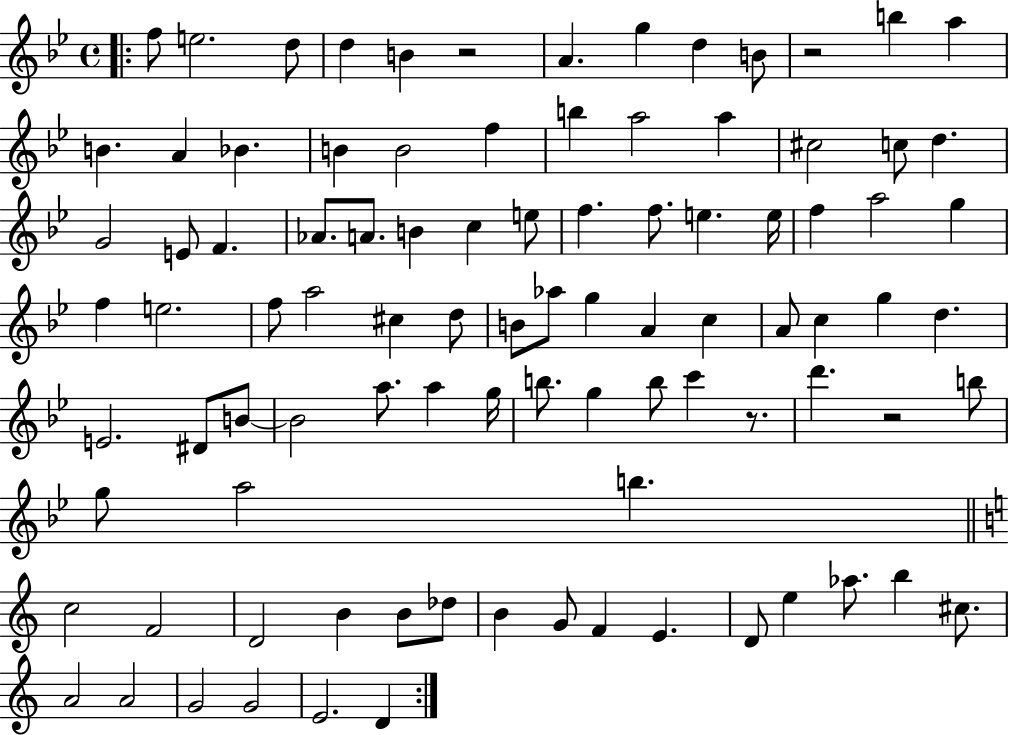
F5/e E5/h. D5/e D5/q B4/q R/h A4/q. G5/q D5/q B4/e R/h B5/q A5/q B4/q. A4/q Bb4/q. B4/q B4/h F5/q B5/q A5/h A5/q C#5/h C5/e D5/q. G4/h E4/e F4/q. Ab4/e. A4/e. B4/q C5/q E5/e F5/q. F5/e. E5/q. E5/s F5/q A5/h G5/q F5/q E5/h. F5/e A5/h C#5/q D5/e B4/e Ab5/e G5/q A4/q C5/q A4/e C5/q G5/q D5/q. E4/h. D#4/e B4/e B4/h A5/e. A5/q G5/s B5/e. G5/q B5/e C6/q R/e. D6/q. R/h B5/e G5/e A5/h B5/q. C5/h F4/h D4/h B4/q B4/e Db5/e B4/q G4/e F4/q E4/q. D4/e E5/q Ab5/e. B5/q C#5/e. A4/h A4/h G4/h G4/h E4/h. D4/q